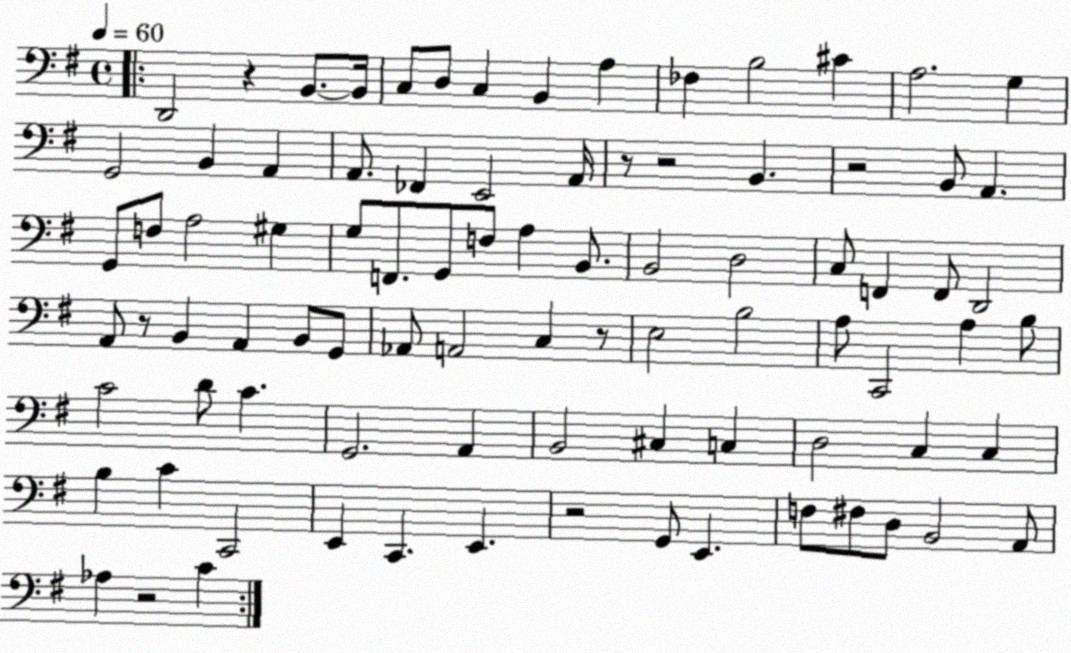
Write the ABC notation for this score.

X:1
T:
M:C
L:1/8
Q:1/4=60
K:G clef=bass
|: D,,4 z2 B,,3/2- B,,/2 | C, D, C,2 B,,2 A,2 | _F,2 B,4 ^C2 | A,6 G,2 |
G,,4 B,,2 A,,2 | A,,3/2 _F,,2 E,,4 A,,/2 | z z4 B,,3 | z4 B,, A,,3 |
G,, =F, A,4 ^G,2 | G, =F,,3/2 G,, =F, A,2 B,,3/2 | B,,4 D,4 | C, =F,,2 =F,, D,,4 |
A,, z B,,2 A,,2 B,, G,, | _A,, =A,,4 C,2 z | E,4 B,4 | A, C,,4 A,2 B, |
C4 D C3 | G,,6 A,,2 | B,,4 ^C,2 =C,2 | D,4 C,2 C,2 |
B,2 C2 C,,4 | E,,2 C,,3 E,,3 | z4 G,, E,,3 | =F, ^F, D, B,,4 A,, |
_A,2 z4 C2 :|